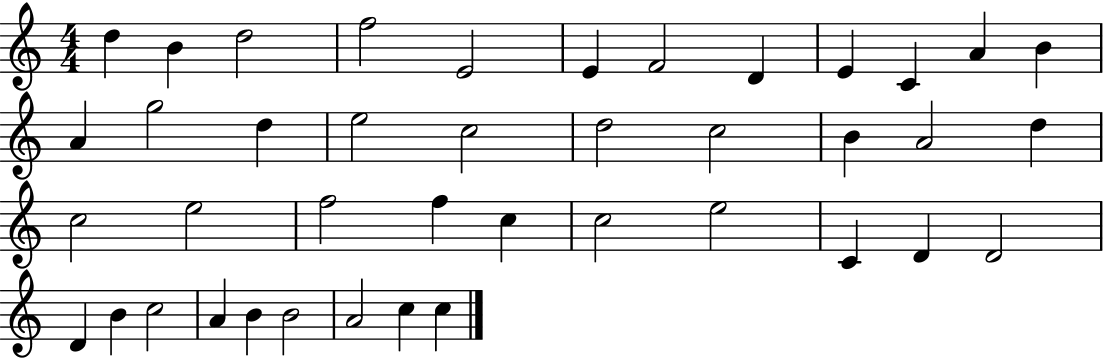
D5/q B4/q D5/h F5/h E4/h E4/q F4/h D4/q E4/q C4/q A4/q B4/q A4/q G5/h D5/q E5/h C5/h D5/h C5/h B4/q A4/h D5/q C5/h E5/h F5/h F5/q C5/q C5/h E5/h C4/q D4/q D4/h D4/q B4/q C5/h A4/q B4/q B4/h A4/h C5/q C5/q